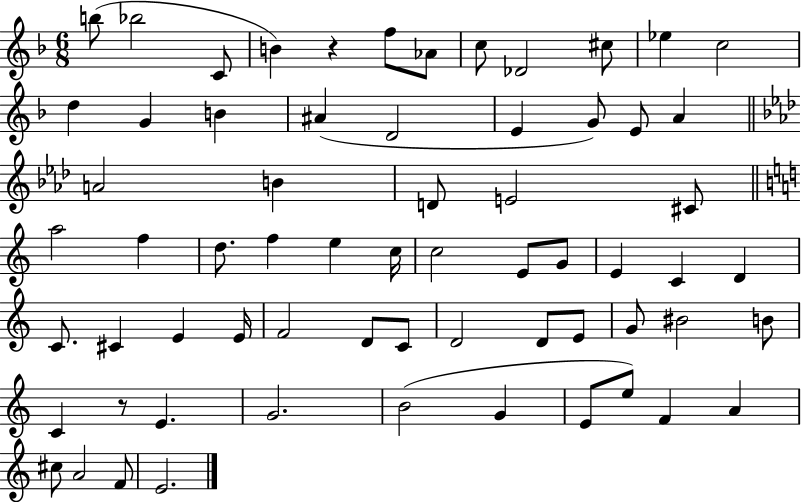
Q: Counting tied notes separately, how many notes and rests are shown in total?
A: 65